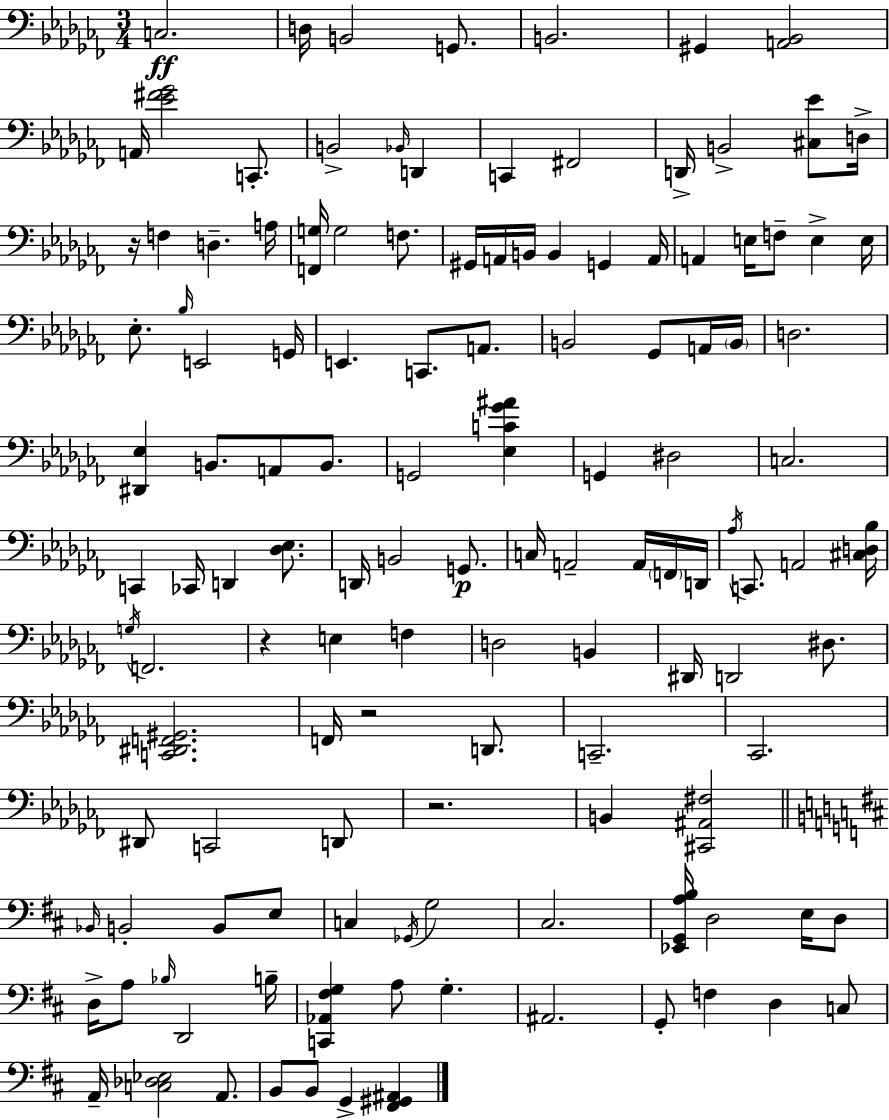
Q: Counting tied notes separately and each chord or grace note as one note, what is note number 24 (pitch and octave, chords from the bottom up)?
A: G3